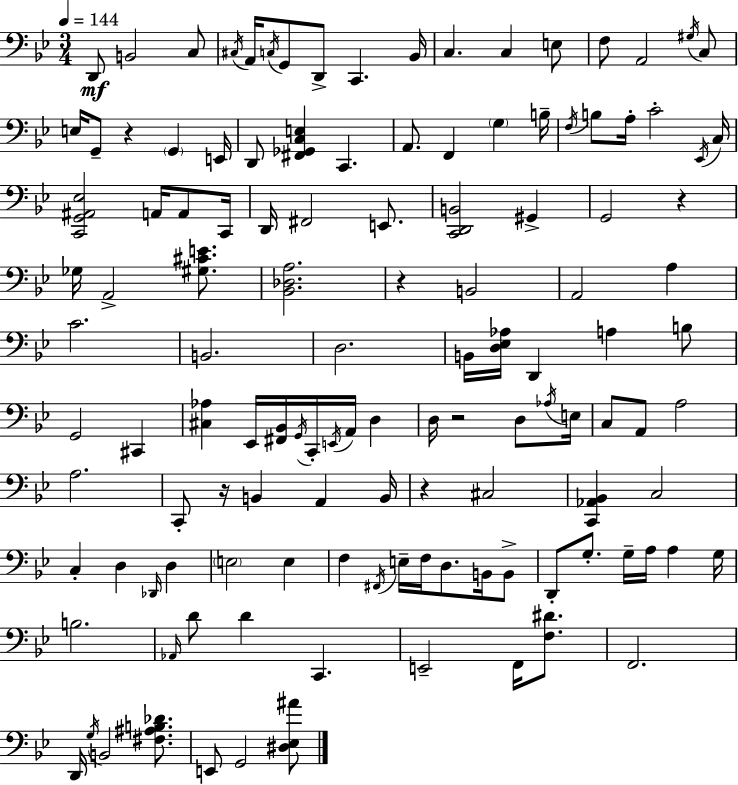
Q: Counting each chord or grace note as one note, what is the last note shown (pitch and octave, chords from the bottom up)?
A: [D#3,Eb3,A#4]